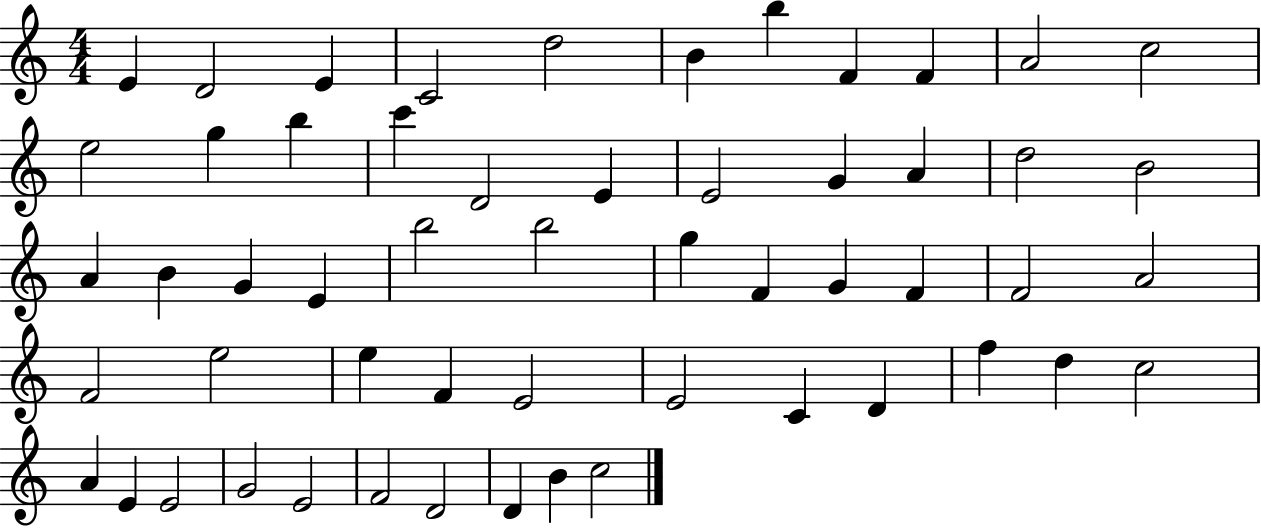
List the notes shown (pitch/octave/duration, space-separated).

E4/q D4/h E4/q C4/h D5/h B4/q B5/q F4/q F4/q A4/h C5/h E5/h G5/q B5/q C6/q D4/h E4/q E4/h G4/q A4/q D5/h B4/h A4/q B4/q G4/q E4/q B5/h B5/h G5/q F4/q G4/q F4/q F4/h A4/h F4/h E5/h E5/q F4/q E4/h E4/h C4/q D4/q F5/q D5/q C5/h A4/q E4/q E4/h G4/h E4/h F4/h D4/h D4/q B4/q C5/h